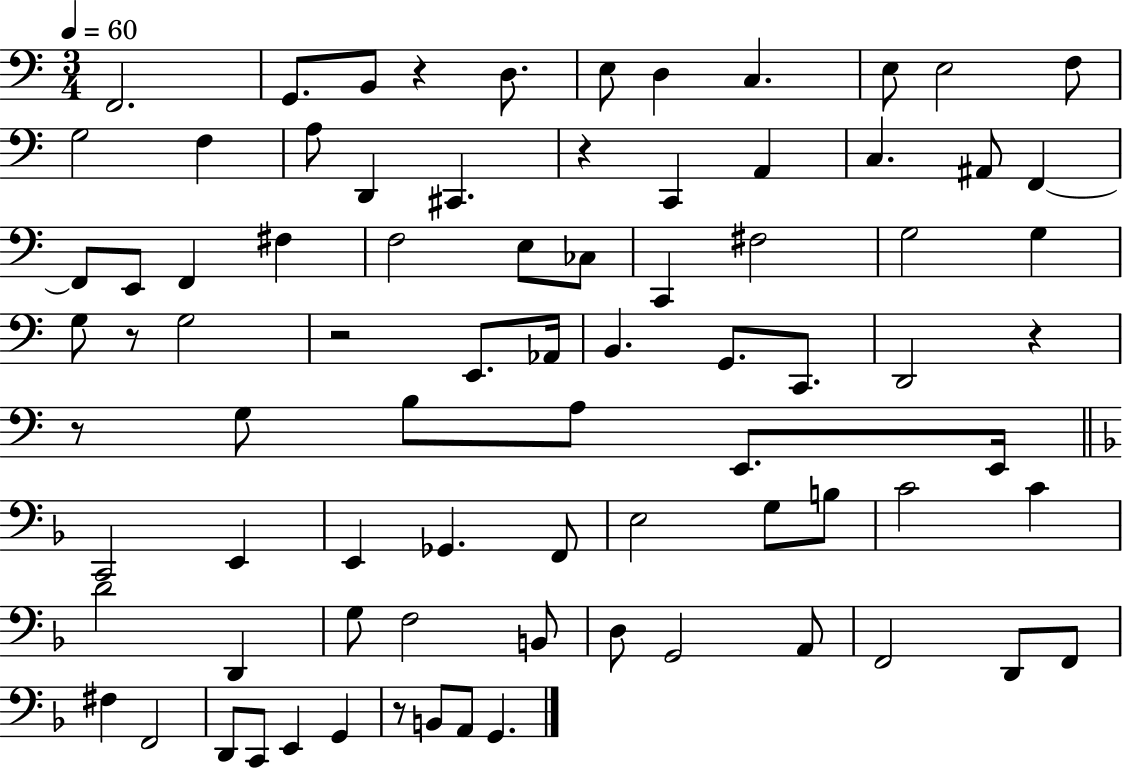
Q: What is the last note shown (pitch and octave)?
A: G2